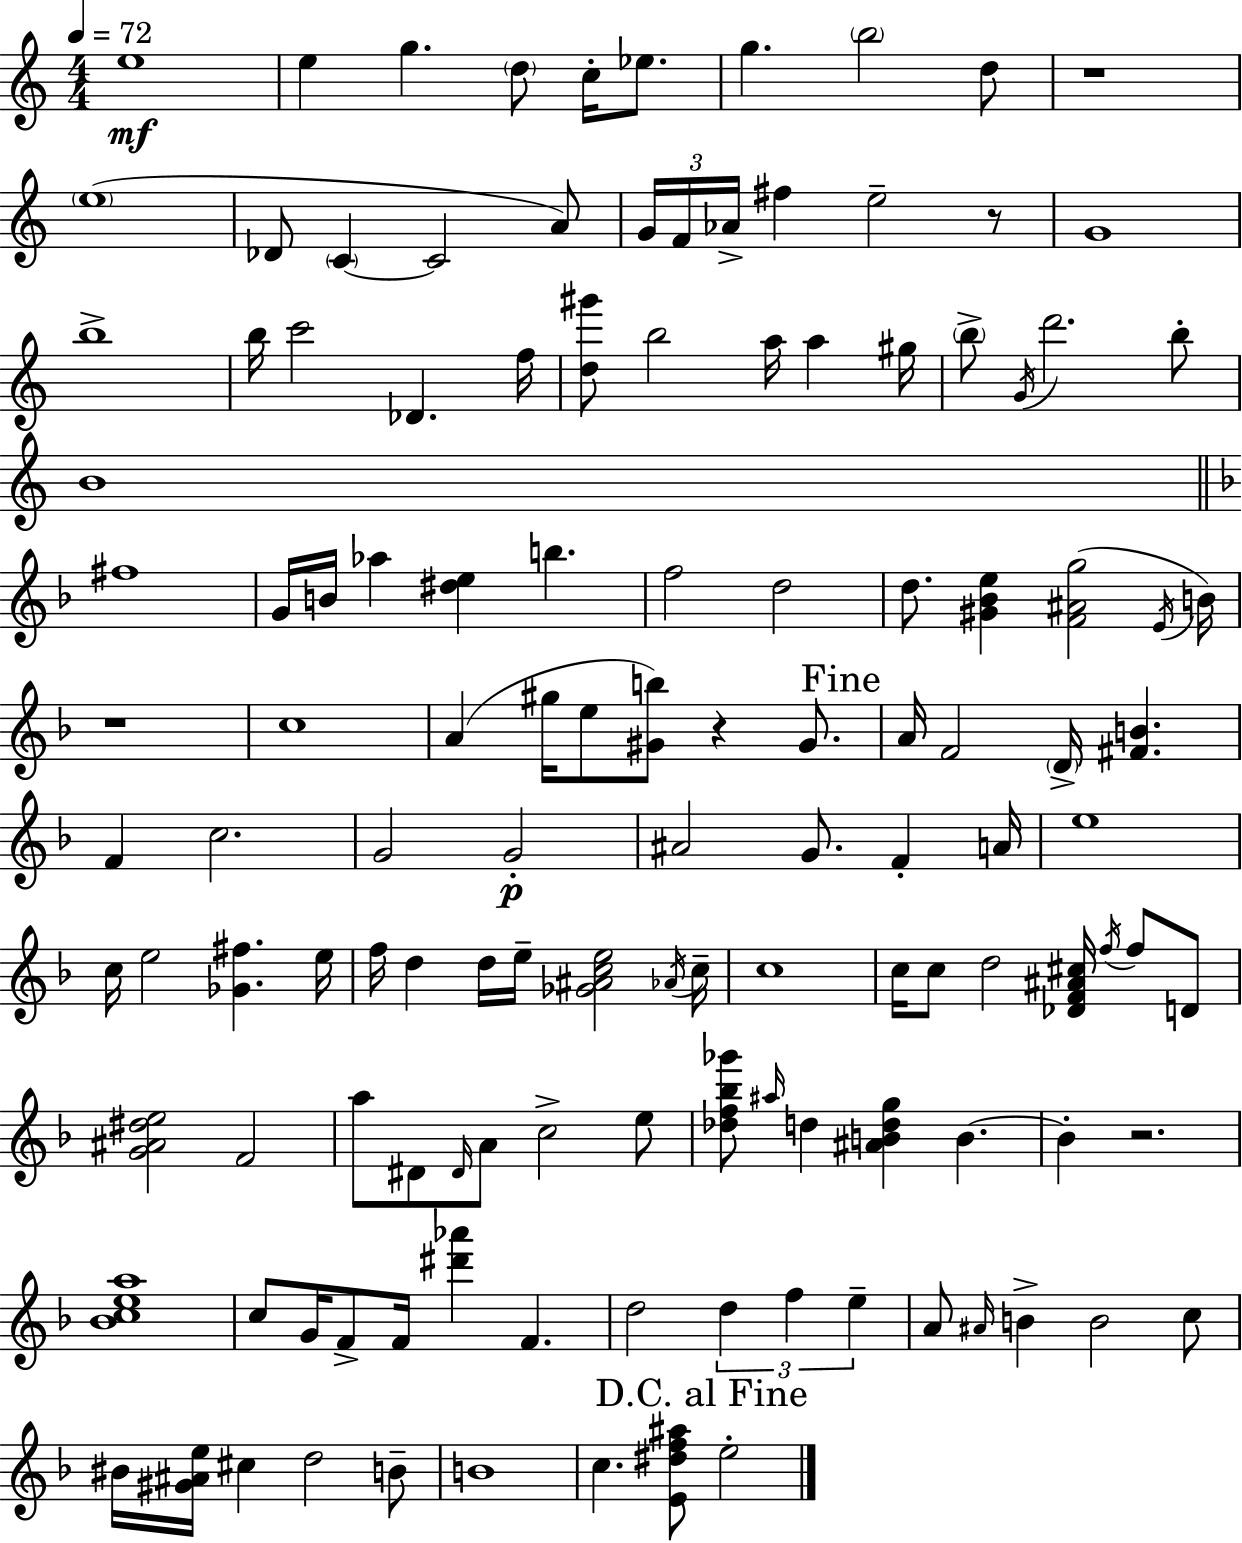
X:1
T:
M:4/4
L:1/8
Q:1/4=72
K:C
!mf!e8 | e2 g3 d .c/2 _e3/2 | g3 b4 d | z8 |
(e8 | _D C2- C4 A) | (3G/2 F/2 !accent!_A/2 ^f2 !tenuto!e4 z | G8 |
!accent!b8 | b/2 c'4 _D3 f/2 | [d^g'] b4 a/2 a2 ^g/2 | !accent!b {/G/2} d'6 .b |
B8 ||
K:F
^f8 | G/2 =B/2 _a2 [^de]2 =b3 | f4 d4 | d3/2 [^GBe]2 ([F^A=g]4 {/E/2} =B/2) |
z8 | c8 | (A2 ^g/2 e [^G=b]) z2 ^G3/2 "^Fine"| A/2 F4 !accent!D/2 [^F=B]3 |
F2 c6 | G4 !p!.G4 | ^A4 G3/2 .F2 =A/2 | e8 |
c/2 e4 [_G^f]3 e/2 | f/2 d2 d/2 !tenuto!e/2 [_G^Ace]4 {/_A/2} !tenuto!c/2 | c8 | c/2 c d4 [_DF^A^c]/2 {/f/2} f =D |
[G^A^de]4 F4 | a ^D {^D/2} A !accent!c4 e | [_dfb_g'] {^a/2} =d2 [^A=B=d=g]2 =B3- | .=B2 z6 |
[Bcea]8 | c G/2 !accent!F F/2 [^d'_a']2 F3 | d4 (3d2 f2 !tenuto!e2 | A {^A/2} !accent!=B2 =B4 c |
^B/2 [^G^Ae]/2 ^c2 d4 !tenuto!=B | =B8 | c3 [E^df^a] .e4 "^D.C. al Fine"|]